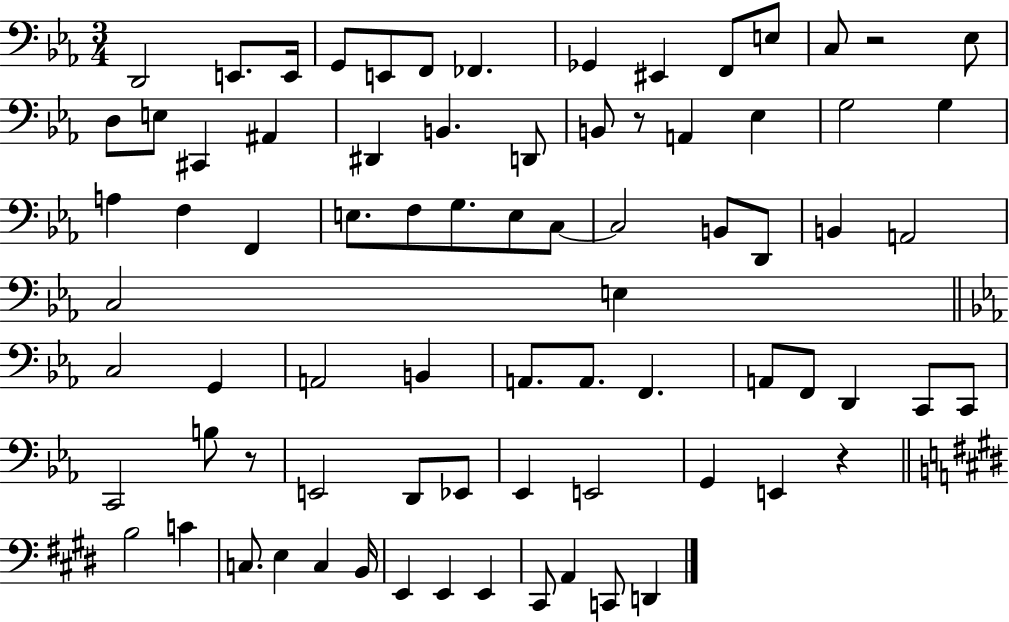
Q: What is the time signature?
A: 3/4